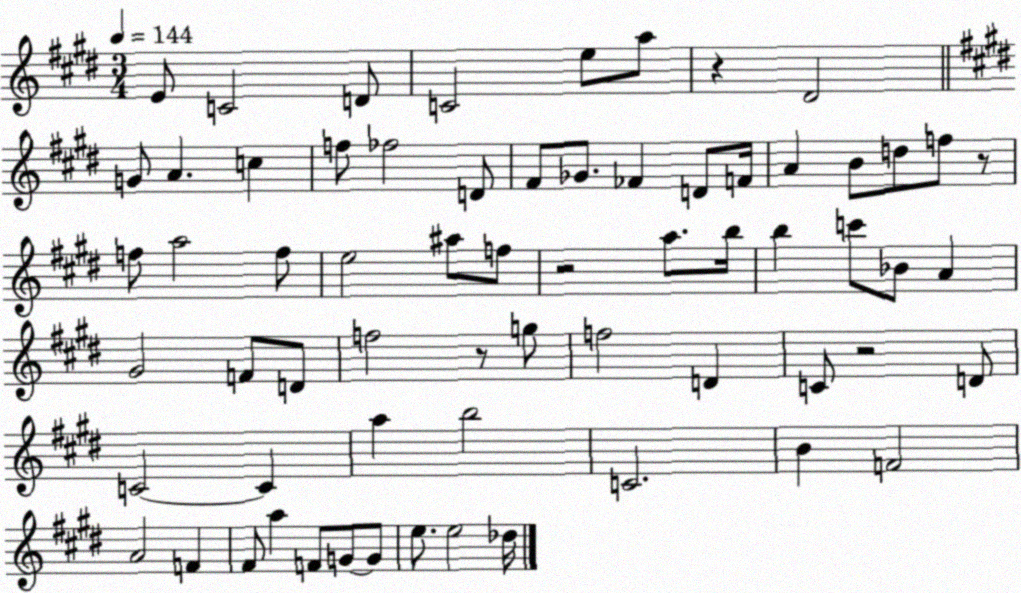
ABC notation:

X:1
T:
M:3/4
L:1/8
Q:1/4=144
K:E
E =C4 =D | =C4 e a | z2 D4 ||
K:E
=G A3 =c2 | =f _f4 =D | F _G3/2 _F2 =D =F/2 | A2 B =d =f z |
=f a4 =f | e4 ^a =f | z4 a3/2 b/2 | b2 =c' _B A2 |
G4 =F =D | =f4 z =g | =f4 =D2 | =C z4 =D |
=C4- =C2 | a2 b4 | =C6 | B2 =F4 |
A4 =F2 | F a2 =F =G- =G | e3/2 e4 _d/2 |]